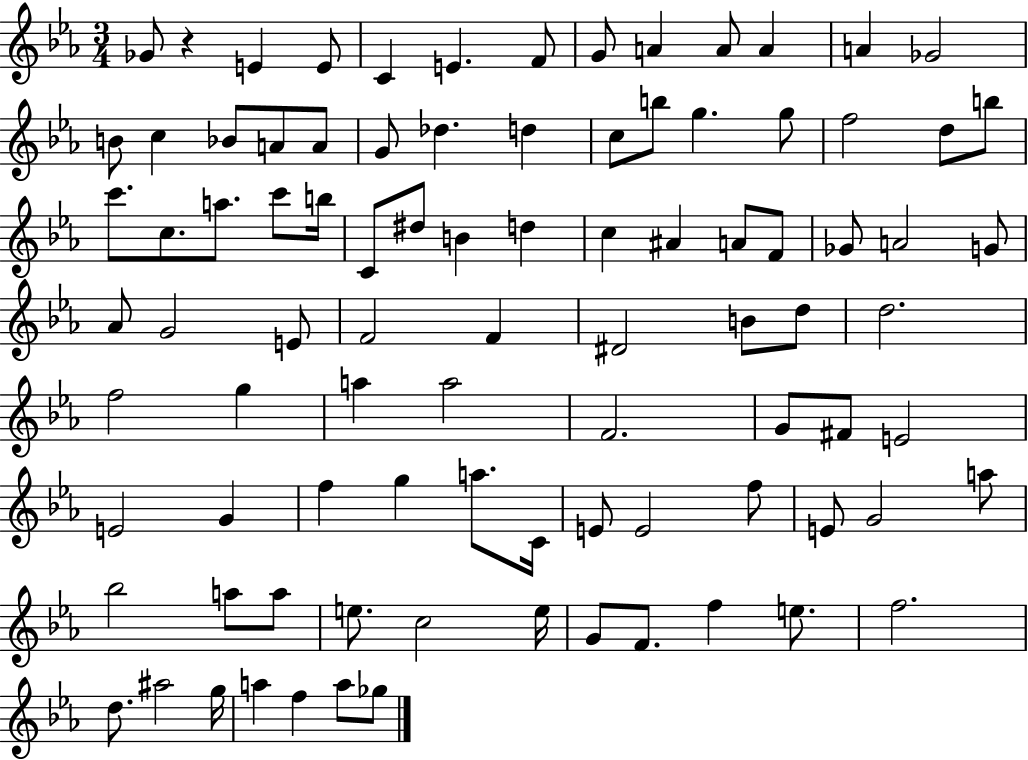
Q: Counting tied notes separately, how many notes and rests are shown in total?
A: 91